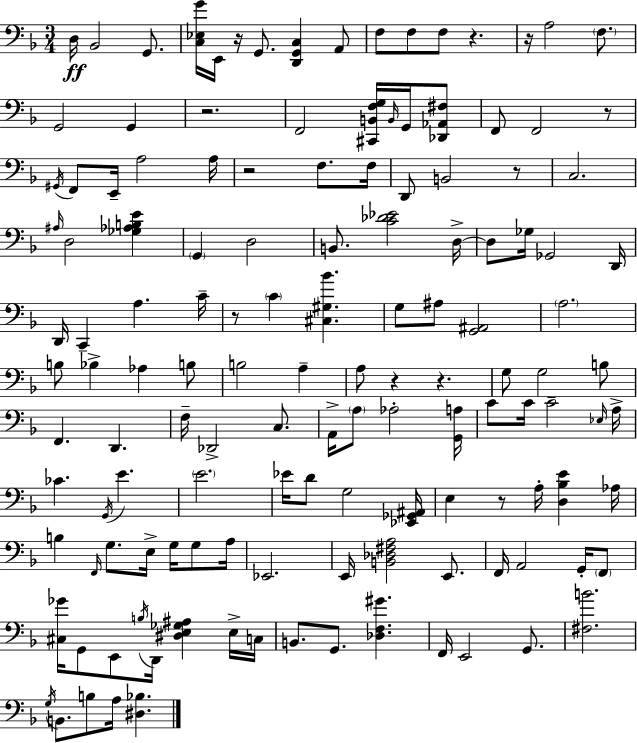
D3/s Bb2/h G2/e. [C3,Eb3,G4]/s E2/s R/s G2/e. [D2,G2,C3]/q A2/e F3/e F3/e F3/e R/q. R/s A3/h F3/e. G2/h G2/q R/h. F2/h [C#2,B2,F3,G3]/s {B2/s} G2/s [Db2,Ab2,F#3]/e F2/e F2/h R/e {G#2/s} F2/e E2/s A3/h A3/s R/h F3/e. F3/s D2/e B2/h R/e C3/h. {A#3/s} D3/h [Gb3,Ab3,B3,E4]/q G2/q D3/h B2/e. [C4,Db4,Eb4]/h D3/s D3/e Gb3/s Gb2/h D2/s D2/s C2/q A3/q. C4/s R/e C4/q [C#3,G#3,Bb4]/q. G3/e A#3/e [G2,A#2]/h A3/h. B3/e Bb3/q Ab3/q B3/e B3/h A3/q A3/e R/q R/q. G3/e G3/h B3/e F2/q. D2/q. F3/s Db2/h C3/e. A2/s A3/e Ab3/h [G2,A3]/s C4/e C4/s C4/h {Eb3/s} A3/s Cb4/q. {G2/s} E4/q. E4/h. Eb4/s D4/e G3/h [Eb2,Gb2,A#2]/s E3/q R/e A3/s [D3,Bb3,E4]/q Ab3/s B3/q {F2/s} G3/e. E3/s G3/s G3/e A3/s Eb2/h. E2/s [B2,Db3,F#3,A3]/h E2/e. F2/s A2/h G2/s F2/e [C#3,Gb4]/s G2/e E2/e {B3/s} D2/s [D#3,E3,Gb3,A#3]/q E3/s C3/s B2/e. G2/e. [Db3,F3,G#4]/q. F2/s E2/h G2/e. [F#3,B4]/h. {G3/s} B2/e. B3/e A3/s [D#3,Bb3]/q.